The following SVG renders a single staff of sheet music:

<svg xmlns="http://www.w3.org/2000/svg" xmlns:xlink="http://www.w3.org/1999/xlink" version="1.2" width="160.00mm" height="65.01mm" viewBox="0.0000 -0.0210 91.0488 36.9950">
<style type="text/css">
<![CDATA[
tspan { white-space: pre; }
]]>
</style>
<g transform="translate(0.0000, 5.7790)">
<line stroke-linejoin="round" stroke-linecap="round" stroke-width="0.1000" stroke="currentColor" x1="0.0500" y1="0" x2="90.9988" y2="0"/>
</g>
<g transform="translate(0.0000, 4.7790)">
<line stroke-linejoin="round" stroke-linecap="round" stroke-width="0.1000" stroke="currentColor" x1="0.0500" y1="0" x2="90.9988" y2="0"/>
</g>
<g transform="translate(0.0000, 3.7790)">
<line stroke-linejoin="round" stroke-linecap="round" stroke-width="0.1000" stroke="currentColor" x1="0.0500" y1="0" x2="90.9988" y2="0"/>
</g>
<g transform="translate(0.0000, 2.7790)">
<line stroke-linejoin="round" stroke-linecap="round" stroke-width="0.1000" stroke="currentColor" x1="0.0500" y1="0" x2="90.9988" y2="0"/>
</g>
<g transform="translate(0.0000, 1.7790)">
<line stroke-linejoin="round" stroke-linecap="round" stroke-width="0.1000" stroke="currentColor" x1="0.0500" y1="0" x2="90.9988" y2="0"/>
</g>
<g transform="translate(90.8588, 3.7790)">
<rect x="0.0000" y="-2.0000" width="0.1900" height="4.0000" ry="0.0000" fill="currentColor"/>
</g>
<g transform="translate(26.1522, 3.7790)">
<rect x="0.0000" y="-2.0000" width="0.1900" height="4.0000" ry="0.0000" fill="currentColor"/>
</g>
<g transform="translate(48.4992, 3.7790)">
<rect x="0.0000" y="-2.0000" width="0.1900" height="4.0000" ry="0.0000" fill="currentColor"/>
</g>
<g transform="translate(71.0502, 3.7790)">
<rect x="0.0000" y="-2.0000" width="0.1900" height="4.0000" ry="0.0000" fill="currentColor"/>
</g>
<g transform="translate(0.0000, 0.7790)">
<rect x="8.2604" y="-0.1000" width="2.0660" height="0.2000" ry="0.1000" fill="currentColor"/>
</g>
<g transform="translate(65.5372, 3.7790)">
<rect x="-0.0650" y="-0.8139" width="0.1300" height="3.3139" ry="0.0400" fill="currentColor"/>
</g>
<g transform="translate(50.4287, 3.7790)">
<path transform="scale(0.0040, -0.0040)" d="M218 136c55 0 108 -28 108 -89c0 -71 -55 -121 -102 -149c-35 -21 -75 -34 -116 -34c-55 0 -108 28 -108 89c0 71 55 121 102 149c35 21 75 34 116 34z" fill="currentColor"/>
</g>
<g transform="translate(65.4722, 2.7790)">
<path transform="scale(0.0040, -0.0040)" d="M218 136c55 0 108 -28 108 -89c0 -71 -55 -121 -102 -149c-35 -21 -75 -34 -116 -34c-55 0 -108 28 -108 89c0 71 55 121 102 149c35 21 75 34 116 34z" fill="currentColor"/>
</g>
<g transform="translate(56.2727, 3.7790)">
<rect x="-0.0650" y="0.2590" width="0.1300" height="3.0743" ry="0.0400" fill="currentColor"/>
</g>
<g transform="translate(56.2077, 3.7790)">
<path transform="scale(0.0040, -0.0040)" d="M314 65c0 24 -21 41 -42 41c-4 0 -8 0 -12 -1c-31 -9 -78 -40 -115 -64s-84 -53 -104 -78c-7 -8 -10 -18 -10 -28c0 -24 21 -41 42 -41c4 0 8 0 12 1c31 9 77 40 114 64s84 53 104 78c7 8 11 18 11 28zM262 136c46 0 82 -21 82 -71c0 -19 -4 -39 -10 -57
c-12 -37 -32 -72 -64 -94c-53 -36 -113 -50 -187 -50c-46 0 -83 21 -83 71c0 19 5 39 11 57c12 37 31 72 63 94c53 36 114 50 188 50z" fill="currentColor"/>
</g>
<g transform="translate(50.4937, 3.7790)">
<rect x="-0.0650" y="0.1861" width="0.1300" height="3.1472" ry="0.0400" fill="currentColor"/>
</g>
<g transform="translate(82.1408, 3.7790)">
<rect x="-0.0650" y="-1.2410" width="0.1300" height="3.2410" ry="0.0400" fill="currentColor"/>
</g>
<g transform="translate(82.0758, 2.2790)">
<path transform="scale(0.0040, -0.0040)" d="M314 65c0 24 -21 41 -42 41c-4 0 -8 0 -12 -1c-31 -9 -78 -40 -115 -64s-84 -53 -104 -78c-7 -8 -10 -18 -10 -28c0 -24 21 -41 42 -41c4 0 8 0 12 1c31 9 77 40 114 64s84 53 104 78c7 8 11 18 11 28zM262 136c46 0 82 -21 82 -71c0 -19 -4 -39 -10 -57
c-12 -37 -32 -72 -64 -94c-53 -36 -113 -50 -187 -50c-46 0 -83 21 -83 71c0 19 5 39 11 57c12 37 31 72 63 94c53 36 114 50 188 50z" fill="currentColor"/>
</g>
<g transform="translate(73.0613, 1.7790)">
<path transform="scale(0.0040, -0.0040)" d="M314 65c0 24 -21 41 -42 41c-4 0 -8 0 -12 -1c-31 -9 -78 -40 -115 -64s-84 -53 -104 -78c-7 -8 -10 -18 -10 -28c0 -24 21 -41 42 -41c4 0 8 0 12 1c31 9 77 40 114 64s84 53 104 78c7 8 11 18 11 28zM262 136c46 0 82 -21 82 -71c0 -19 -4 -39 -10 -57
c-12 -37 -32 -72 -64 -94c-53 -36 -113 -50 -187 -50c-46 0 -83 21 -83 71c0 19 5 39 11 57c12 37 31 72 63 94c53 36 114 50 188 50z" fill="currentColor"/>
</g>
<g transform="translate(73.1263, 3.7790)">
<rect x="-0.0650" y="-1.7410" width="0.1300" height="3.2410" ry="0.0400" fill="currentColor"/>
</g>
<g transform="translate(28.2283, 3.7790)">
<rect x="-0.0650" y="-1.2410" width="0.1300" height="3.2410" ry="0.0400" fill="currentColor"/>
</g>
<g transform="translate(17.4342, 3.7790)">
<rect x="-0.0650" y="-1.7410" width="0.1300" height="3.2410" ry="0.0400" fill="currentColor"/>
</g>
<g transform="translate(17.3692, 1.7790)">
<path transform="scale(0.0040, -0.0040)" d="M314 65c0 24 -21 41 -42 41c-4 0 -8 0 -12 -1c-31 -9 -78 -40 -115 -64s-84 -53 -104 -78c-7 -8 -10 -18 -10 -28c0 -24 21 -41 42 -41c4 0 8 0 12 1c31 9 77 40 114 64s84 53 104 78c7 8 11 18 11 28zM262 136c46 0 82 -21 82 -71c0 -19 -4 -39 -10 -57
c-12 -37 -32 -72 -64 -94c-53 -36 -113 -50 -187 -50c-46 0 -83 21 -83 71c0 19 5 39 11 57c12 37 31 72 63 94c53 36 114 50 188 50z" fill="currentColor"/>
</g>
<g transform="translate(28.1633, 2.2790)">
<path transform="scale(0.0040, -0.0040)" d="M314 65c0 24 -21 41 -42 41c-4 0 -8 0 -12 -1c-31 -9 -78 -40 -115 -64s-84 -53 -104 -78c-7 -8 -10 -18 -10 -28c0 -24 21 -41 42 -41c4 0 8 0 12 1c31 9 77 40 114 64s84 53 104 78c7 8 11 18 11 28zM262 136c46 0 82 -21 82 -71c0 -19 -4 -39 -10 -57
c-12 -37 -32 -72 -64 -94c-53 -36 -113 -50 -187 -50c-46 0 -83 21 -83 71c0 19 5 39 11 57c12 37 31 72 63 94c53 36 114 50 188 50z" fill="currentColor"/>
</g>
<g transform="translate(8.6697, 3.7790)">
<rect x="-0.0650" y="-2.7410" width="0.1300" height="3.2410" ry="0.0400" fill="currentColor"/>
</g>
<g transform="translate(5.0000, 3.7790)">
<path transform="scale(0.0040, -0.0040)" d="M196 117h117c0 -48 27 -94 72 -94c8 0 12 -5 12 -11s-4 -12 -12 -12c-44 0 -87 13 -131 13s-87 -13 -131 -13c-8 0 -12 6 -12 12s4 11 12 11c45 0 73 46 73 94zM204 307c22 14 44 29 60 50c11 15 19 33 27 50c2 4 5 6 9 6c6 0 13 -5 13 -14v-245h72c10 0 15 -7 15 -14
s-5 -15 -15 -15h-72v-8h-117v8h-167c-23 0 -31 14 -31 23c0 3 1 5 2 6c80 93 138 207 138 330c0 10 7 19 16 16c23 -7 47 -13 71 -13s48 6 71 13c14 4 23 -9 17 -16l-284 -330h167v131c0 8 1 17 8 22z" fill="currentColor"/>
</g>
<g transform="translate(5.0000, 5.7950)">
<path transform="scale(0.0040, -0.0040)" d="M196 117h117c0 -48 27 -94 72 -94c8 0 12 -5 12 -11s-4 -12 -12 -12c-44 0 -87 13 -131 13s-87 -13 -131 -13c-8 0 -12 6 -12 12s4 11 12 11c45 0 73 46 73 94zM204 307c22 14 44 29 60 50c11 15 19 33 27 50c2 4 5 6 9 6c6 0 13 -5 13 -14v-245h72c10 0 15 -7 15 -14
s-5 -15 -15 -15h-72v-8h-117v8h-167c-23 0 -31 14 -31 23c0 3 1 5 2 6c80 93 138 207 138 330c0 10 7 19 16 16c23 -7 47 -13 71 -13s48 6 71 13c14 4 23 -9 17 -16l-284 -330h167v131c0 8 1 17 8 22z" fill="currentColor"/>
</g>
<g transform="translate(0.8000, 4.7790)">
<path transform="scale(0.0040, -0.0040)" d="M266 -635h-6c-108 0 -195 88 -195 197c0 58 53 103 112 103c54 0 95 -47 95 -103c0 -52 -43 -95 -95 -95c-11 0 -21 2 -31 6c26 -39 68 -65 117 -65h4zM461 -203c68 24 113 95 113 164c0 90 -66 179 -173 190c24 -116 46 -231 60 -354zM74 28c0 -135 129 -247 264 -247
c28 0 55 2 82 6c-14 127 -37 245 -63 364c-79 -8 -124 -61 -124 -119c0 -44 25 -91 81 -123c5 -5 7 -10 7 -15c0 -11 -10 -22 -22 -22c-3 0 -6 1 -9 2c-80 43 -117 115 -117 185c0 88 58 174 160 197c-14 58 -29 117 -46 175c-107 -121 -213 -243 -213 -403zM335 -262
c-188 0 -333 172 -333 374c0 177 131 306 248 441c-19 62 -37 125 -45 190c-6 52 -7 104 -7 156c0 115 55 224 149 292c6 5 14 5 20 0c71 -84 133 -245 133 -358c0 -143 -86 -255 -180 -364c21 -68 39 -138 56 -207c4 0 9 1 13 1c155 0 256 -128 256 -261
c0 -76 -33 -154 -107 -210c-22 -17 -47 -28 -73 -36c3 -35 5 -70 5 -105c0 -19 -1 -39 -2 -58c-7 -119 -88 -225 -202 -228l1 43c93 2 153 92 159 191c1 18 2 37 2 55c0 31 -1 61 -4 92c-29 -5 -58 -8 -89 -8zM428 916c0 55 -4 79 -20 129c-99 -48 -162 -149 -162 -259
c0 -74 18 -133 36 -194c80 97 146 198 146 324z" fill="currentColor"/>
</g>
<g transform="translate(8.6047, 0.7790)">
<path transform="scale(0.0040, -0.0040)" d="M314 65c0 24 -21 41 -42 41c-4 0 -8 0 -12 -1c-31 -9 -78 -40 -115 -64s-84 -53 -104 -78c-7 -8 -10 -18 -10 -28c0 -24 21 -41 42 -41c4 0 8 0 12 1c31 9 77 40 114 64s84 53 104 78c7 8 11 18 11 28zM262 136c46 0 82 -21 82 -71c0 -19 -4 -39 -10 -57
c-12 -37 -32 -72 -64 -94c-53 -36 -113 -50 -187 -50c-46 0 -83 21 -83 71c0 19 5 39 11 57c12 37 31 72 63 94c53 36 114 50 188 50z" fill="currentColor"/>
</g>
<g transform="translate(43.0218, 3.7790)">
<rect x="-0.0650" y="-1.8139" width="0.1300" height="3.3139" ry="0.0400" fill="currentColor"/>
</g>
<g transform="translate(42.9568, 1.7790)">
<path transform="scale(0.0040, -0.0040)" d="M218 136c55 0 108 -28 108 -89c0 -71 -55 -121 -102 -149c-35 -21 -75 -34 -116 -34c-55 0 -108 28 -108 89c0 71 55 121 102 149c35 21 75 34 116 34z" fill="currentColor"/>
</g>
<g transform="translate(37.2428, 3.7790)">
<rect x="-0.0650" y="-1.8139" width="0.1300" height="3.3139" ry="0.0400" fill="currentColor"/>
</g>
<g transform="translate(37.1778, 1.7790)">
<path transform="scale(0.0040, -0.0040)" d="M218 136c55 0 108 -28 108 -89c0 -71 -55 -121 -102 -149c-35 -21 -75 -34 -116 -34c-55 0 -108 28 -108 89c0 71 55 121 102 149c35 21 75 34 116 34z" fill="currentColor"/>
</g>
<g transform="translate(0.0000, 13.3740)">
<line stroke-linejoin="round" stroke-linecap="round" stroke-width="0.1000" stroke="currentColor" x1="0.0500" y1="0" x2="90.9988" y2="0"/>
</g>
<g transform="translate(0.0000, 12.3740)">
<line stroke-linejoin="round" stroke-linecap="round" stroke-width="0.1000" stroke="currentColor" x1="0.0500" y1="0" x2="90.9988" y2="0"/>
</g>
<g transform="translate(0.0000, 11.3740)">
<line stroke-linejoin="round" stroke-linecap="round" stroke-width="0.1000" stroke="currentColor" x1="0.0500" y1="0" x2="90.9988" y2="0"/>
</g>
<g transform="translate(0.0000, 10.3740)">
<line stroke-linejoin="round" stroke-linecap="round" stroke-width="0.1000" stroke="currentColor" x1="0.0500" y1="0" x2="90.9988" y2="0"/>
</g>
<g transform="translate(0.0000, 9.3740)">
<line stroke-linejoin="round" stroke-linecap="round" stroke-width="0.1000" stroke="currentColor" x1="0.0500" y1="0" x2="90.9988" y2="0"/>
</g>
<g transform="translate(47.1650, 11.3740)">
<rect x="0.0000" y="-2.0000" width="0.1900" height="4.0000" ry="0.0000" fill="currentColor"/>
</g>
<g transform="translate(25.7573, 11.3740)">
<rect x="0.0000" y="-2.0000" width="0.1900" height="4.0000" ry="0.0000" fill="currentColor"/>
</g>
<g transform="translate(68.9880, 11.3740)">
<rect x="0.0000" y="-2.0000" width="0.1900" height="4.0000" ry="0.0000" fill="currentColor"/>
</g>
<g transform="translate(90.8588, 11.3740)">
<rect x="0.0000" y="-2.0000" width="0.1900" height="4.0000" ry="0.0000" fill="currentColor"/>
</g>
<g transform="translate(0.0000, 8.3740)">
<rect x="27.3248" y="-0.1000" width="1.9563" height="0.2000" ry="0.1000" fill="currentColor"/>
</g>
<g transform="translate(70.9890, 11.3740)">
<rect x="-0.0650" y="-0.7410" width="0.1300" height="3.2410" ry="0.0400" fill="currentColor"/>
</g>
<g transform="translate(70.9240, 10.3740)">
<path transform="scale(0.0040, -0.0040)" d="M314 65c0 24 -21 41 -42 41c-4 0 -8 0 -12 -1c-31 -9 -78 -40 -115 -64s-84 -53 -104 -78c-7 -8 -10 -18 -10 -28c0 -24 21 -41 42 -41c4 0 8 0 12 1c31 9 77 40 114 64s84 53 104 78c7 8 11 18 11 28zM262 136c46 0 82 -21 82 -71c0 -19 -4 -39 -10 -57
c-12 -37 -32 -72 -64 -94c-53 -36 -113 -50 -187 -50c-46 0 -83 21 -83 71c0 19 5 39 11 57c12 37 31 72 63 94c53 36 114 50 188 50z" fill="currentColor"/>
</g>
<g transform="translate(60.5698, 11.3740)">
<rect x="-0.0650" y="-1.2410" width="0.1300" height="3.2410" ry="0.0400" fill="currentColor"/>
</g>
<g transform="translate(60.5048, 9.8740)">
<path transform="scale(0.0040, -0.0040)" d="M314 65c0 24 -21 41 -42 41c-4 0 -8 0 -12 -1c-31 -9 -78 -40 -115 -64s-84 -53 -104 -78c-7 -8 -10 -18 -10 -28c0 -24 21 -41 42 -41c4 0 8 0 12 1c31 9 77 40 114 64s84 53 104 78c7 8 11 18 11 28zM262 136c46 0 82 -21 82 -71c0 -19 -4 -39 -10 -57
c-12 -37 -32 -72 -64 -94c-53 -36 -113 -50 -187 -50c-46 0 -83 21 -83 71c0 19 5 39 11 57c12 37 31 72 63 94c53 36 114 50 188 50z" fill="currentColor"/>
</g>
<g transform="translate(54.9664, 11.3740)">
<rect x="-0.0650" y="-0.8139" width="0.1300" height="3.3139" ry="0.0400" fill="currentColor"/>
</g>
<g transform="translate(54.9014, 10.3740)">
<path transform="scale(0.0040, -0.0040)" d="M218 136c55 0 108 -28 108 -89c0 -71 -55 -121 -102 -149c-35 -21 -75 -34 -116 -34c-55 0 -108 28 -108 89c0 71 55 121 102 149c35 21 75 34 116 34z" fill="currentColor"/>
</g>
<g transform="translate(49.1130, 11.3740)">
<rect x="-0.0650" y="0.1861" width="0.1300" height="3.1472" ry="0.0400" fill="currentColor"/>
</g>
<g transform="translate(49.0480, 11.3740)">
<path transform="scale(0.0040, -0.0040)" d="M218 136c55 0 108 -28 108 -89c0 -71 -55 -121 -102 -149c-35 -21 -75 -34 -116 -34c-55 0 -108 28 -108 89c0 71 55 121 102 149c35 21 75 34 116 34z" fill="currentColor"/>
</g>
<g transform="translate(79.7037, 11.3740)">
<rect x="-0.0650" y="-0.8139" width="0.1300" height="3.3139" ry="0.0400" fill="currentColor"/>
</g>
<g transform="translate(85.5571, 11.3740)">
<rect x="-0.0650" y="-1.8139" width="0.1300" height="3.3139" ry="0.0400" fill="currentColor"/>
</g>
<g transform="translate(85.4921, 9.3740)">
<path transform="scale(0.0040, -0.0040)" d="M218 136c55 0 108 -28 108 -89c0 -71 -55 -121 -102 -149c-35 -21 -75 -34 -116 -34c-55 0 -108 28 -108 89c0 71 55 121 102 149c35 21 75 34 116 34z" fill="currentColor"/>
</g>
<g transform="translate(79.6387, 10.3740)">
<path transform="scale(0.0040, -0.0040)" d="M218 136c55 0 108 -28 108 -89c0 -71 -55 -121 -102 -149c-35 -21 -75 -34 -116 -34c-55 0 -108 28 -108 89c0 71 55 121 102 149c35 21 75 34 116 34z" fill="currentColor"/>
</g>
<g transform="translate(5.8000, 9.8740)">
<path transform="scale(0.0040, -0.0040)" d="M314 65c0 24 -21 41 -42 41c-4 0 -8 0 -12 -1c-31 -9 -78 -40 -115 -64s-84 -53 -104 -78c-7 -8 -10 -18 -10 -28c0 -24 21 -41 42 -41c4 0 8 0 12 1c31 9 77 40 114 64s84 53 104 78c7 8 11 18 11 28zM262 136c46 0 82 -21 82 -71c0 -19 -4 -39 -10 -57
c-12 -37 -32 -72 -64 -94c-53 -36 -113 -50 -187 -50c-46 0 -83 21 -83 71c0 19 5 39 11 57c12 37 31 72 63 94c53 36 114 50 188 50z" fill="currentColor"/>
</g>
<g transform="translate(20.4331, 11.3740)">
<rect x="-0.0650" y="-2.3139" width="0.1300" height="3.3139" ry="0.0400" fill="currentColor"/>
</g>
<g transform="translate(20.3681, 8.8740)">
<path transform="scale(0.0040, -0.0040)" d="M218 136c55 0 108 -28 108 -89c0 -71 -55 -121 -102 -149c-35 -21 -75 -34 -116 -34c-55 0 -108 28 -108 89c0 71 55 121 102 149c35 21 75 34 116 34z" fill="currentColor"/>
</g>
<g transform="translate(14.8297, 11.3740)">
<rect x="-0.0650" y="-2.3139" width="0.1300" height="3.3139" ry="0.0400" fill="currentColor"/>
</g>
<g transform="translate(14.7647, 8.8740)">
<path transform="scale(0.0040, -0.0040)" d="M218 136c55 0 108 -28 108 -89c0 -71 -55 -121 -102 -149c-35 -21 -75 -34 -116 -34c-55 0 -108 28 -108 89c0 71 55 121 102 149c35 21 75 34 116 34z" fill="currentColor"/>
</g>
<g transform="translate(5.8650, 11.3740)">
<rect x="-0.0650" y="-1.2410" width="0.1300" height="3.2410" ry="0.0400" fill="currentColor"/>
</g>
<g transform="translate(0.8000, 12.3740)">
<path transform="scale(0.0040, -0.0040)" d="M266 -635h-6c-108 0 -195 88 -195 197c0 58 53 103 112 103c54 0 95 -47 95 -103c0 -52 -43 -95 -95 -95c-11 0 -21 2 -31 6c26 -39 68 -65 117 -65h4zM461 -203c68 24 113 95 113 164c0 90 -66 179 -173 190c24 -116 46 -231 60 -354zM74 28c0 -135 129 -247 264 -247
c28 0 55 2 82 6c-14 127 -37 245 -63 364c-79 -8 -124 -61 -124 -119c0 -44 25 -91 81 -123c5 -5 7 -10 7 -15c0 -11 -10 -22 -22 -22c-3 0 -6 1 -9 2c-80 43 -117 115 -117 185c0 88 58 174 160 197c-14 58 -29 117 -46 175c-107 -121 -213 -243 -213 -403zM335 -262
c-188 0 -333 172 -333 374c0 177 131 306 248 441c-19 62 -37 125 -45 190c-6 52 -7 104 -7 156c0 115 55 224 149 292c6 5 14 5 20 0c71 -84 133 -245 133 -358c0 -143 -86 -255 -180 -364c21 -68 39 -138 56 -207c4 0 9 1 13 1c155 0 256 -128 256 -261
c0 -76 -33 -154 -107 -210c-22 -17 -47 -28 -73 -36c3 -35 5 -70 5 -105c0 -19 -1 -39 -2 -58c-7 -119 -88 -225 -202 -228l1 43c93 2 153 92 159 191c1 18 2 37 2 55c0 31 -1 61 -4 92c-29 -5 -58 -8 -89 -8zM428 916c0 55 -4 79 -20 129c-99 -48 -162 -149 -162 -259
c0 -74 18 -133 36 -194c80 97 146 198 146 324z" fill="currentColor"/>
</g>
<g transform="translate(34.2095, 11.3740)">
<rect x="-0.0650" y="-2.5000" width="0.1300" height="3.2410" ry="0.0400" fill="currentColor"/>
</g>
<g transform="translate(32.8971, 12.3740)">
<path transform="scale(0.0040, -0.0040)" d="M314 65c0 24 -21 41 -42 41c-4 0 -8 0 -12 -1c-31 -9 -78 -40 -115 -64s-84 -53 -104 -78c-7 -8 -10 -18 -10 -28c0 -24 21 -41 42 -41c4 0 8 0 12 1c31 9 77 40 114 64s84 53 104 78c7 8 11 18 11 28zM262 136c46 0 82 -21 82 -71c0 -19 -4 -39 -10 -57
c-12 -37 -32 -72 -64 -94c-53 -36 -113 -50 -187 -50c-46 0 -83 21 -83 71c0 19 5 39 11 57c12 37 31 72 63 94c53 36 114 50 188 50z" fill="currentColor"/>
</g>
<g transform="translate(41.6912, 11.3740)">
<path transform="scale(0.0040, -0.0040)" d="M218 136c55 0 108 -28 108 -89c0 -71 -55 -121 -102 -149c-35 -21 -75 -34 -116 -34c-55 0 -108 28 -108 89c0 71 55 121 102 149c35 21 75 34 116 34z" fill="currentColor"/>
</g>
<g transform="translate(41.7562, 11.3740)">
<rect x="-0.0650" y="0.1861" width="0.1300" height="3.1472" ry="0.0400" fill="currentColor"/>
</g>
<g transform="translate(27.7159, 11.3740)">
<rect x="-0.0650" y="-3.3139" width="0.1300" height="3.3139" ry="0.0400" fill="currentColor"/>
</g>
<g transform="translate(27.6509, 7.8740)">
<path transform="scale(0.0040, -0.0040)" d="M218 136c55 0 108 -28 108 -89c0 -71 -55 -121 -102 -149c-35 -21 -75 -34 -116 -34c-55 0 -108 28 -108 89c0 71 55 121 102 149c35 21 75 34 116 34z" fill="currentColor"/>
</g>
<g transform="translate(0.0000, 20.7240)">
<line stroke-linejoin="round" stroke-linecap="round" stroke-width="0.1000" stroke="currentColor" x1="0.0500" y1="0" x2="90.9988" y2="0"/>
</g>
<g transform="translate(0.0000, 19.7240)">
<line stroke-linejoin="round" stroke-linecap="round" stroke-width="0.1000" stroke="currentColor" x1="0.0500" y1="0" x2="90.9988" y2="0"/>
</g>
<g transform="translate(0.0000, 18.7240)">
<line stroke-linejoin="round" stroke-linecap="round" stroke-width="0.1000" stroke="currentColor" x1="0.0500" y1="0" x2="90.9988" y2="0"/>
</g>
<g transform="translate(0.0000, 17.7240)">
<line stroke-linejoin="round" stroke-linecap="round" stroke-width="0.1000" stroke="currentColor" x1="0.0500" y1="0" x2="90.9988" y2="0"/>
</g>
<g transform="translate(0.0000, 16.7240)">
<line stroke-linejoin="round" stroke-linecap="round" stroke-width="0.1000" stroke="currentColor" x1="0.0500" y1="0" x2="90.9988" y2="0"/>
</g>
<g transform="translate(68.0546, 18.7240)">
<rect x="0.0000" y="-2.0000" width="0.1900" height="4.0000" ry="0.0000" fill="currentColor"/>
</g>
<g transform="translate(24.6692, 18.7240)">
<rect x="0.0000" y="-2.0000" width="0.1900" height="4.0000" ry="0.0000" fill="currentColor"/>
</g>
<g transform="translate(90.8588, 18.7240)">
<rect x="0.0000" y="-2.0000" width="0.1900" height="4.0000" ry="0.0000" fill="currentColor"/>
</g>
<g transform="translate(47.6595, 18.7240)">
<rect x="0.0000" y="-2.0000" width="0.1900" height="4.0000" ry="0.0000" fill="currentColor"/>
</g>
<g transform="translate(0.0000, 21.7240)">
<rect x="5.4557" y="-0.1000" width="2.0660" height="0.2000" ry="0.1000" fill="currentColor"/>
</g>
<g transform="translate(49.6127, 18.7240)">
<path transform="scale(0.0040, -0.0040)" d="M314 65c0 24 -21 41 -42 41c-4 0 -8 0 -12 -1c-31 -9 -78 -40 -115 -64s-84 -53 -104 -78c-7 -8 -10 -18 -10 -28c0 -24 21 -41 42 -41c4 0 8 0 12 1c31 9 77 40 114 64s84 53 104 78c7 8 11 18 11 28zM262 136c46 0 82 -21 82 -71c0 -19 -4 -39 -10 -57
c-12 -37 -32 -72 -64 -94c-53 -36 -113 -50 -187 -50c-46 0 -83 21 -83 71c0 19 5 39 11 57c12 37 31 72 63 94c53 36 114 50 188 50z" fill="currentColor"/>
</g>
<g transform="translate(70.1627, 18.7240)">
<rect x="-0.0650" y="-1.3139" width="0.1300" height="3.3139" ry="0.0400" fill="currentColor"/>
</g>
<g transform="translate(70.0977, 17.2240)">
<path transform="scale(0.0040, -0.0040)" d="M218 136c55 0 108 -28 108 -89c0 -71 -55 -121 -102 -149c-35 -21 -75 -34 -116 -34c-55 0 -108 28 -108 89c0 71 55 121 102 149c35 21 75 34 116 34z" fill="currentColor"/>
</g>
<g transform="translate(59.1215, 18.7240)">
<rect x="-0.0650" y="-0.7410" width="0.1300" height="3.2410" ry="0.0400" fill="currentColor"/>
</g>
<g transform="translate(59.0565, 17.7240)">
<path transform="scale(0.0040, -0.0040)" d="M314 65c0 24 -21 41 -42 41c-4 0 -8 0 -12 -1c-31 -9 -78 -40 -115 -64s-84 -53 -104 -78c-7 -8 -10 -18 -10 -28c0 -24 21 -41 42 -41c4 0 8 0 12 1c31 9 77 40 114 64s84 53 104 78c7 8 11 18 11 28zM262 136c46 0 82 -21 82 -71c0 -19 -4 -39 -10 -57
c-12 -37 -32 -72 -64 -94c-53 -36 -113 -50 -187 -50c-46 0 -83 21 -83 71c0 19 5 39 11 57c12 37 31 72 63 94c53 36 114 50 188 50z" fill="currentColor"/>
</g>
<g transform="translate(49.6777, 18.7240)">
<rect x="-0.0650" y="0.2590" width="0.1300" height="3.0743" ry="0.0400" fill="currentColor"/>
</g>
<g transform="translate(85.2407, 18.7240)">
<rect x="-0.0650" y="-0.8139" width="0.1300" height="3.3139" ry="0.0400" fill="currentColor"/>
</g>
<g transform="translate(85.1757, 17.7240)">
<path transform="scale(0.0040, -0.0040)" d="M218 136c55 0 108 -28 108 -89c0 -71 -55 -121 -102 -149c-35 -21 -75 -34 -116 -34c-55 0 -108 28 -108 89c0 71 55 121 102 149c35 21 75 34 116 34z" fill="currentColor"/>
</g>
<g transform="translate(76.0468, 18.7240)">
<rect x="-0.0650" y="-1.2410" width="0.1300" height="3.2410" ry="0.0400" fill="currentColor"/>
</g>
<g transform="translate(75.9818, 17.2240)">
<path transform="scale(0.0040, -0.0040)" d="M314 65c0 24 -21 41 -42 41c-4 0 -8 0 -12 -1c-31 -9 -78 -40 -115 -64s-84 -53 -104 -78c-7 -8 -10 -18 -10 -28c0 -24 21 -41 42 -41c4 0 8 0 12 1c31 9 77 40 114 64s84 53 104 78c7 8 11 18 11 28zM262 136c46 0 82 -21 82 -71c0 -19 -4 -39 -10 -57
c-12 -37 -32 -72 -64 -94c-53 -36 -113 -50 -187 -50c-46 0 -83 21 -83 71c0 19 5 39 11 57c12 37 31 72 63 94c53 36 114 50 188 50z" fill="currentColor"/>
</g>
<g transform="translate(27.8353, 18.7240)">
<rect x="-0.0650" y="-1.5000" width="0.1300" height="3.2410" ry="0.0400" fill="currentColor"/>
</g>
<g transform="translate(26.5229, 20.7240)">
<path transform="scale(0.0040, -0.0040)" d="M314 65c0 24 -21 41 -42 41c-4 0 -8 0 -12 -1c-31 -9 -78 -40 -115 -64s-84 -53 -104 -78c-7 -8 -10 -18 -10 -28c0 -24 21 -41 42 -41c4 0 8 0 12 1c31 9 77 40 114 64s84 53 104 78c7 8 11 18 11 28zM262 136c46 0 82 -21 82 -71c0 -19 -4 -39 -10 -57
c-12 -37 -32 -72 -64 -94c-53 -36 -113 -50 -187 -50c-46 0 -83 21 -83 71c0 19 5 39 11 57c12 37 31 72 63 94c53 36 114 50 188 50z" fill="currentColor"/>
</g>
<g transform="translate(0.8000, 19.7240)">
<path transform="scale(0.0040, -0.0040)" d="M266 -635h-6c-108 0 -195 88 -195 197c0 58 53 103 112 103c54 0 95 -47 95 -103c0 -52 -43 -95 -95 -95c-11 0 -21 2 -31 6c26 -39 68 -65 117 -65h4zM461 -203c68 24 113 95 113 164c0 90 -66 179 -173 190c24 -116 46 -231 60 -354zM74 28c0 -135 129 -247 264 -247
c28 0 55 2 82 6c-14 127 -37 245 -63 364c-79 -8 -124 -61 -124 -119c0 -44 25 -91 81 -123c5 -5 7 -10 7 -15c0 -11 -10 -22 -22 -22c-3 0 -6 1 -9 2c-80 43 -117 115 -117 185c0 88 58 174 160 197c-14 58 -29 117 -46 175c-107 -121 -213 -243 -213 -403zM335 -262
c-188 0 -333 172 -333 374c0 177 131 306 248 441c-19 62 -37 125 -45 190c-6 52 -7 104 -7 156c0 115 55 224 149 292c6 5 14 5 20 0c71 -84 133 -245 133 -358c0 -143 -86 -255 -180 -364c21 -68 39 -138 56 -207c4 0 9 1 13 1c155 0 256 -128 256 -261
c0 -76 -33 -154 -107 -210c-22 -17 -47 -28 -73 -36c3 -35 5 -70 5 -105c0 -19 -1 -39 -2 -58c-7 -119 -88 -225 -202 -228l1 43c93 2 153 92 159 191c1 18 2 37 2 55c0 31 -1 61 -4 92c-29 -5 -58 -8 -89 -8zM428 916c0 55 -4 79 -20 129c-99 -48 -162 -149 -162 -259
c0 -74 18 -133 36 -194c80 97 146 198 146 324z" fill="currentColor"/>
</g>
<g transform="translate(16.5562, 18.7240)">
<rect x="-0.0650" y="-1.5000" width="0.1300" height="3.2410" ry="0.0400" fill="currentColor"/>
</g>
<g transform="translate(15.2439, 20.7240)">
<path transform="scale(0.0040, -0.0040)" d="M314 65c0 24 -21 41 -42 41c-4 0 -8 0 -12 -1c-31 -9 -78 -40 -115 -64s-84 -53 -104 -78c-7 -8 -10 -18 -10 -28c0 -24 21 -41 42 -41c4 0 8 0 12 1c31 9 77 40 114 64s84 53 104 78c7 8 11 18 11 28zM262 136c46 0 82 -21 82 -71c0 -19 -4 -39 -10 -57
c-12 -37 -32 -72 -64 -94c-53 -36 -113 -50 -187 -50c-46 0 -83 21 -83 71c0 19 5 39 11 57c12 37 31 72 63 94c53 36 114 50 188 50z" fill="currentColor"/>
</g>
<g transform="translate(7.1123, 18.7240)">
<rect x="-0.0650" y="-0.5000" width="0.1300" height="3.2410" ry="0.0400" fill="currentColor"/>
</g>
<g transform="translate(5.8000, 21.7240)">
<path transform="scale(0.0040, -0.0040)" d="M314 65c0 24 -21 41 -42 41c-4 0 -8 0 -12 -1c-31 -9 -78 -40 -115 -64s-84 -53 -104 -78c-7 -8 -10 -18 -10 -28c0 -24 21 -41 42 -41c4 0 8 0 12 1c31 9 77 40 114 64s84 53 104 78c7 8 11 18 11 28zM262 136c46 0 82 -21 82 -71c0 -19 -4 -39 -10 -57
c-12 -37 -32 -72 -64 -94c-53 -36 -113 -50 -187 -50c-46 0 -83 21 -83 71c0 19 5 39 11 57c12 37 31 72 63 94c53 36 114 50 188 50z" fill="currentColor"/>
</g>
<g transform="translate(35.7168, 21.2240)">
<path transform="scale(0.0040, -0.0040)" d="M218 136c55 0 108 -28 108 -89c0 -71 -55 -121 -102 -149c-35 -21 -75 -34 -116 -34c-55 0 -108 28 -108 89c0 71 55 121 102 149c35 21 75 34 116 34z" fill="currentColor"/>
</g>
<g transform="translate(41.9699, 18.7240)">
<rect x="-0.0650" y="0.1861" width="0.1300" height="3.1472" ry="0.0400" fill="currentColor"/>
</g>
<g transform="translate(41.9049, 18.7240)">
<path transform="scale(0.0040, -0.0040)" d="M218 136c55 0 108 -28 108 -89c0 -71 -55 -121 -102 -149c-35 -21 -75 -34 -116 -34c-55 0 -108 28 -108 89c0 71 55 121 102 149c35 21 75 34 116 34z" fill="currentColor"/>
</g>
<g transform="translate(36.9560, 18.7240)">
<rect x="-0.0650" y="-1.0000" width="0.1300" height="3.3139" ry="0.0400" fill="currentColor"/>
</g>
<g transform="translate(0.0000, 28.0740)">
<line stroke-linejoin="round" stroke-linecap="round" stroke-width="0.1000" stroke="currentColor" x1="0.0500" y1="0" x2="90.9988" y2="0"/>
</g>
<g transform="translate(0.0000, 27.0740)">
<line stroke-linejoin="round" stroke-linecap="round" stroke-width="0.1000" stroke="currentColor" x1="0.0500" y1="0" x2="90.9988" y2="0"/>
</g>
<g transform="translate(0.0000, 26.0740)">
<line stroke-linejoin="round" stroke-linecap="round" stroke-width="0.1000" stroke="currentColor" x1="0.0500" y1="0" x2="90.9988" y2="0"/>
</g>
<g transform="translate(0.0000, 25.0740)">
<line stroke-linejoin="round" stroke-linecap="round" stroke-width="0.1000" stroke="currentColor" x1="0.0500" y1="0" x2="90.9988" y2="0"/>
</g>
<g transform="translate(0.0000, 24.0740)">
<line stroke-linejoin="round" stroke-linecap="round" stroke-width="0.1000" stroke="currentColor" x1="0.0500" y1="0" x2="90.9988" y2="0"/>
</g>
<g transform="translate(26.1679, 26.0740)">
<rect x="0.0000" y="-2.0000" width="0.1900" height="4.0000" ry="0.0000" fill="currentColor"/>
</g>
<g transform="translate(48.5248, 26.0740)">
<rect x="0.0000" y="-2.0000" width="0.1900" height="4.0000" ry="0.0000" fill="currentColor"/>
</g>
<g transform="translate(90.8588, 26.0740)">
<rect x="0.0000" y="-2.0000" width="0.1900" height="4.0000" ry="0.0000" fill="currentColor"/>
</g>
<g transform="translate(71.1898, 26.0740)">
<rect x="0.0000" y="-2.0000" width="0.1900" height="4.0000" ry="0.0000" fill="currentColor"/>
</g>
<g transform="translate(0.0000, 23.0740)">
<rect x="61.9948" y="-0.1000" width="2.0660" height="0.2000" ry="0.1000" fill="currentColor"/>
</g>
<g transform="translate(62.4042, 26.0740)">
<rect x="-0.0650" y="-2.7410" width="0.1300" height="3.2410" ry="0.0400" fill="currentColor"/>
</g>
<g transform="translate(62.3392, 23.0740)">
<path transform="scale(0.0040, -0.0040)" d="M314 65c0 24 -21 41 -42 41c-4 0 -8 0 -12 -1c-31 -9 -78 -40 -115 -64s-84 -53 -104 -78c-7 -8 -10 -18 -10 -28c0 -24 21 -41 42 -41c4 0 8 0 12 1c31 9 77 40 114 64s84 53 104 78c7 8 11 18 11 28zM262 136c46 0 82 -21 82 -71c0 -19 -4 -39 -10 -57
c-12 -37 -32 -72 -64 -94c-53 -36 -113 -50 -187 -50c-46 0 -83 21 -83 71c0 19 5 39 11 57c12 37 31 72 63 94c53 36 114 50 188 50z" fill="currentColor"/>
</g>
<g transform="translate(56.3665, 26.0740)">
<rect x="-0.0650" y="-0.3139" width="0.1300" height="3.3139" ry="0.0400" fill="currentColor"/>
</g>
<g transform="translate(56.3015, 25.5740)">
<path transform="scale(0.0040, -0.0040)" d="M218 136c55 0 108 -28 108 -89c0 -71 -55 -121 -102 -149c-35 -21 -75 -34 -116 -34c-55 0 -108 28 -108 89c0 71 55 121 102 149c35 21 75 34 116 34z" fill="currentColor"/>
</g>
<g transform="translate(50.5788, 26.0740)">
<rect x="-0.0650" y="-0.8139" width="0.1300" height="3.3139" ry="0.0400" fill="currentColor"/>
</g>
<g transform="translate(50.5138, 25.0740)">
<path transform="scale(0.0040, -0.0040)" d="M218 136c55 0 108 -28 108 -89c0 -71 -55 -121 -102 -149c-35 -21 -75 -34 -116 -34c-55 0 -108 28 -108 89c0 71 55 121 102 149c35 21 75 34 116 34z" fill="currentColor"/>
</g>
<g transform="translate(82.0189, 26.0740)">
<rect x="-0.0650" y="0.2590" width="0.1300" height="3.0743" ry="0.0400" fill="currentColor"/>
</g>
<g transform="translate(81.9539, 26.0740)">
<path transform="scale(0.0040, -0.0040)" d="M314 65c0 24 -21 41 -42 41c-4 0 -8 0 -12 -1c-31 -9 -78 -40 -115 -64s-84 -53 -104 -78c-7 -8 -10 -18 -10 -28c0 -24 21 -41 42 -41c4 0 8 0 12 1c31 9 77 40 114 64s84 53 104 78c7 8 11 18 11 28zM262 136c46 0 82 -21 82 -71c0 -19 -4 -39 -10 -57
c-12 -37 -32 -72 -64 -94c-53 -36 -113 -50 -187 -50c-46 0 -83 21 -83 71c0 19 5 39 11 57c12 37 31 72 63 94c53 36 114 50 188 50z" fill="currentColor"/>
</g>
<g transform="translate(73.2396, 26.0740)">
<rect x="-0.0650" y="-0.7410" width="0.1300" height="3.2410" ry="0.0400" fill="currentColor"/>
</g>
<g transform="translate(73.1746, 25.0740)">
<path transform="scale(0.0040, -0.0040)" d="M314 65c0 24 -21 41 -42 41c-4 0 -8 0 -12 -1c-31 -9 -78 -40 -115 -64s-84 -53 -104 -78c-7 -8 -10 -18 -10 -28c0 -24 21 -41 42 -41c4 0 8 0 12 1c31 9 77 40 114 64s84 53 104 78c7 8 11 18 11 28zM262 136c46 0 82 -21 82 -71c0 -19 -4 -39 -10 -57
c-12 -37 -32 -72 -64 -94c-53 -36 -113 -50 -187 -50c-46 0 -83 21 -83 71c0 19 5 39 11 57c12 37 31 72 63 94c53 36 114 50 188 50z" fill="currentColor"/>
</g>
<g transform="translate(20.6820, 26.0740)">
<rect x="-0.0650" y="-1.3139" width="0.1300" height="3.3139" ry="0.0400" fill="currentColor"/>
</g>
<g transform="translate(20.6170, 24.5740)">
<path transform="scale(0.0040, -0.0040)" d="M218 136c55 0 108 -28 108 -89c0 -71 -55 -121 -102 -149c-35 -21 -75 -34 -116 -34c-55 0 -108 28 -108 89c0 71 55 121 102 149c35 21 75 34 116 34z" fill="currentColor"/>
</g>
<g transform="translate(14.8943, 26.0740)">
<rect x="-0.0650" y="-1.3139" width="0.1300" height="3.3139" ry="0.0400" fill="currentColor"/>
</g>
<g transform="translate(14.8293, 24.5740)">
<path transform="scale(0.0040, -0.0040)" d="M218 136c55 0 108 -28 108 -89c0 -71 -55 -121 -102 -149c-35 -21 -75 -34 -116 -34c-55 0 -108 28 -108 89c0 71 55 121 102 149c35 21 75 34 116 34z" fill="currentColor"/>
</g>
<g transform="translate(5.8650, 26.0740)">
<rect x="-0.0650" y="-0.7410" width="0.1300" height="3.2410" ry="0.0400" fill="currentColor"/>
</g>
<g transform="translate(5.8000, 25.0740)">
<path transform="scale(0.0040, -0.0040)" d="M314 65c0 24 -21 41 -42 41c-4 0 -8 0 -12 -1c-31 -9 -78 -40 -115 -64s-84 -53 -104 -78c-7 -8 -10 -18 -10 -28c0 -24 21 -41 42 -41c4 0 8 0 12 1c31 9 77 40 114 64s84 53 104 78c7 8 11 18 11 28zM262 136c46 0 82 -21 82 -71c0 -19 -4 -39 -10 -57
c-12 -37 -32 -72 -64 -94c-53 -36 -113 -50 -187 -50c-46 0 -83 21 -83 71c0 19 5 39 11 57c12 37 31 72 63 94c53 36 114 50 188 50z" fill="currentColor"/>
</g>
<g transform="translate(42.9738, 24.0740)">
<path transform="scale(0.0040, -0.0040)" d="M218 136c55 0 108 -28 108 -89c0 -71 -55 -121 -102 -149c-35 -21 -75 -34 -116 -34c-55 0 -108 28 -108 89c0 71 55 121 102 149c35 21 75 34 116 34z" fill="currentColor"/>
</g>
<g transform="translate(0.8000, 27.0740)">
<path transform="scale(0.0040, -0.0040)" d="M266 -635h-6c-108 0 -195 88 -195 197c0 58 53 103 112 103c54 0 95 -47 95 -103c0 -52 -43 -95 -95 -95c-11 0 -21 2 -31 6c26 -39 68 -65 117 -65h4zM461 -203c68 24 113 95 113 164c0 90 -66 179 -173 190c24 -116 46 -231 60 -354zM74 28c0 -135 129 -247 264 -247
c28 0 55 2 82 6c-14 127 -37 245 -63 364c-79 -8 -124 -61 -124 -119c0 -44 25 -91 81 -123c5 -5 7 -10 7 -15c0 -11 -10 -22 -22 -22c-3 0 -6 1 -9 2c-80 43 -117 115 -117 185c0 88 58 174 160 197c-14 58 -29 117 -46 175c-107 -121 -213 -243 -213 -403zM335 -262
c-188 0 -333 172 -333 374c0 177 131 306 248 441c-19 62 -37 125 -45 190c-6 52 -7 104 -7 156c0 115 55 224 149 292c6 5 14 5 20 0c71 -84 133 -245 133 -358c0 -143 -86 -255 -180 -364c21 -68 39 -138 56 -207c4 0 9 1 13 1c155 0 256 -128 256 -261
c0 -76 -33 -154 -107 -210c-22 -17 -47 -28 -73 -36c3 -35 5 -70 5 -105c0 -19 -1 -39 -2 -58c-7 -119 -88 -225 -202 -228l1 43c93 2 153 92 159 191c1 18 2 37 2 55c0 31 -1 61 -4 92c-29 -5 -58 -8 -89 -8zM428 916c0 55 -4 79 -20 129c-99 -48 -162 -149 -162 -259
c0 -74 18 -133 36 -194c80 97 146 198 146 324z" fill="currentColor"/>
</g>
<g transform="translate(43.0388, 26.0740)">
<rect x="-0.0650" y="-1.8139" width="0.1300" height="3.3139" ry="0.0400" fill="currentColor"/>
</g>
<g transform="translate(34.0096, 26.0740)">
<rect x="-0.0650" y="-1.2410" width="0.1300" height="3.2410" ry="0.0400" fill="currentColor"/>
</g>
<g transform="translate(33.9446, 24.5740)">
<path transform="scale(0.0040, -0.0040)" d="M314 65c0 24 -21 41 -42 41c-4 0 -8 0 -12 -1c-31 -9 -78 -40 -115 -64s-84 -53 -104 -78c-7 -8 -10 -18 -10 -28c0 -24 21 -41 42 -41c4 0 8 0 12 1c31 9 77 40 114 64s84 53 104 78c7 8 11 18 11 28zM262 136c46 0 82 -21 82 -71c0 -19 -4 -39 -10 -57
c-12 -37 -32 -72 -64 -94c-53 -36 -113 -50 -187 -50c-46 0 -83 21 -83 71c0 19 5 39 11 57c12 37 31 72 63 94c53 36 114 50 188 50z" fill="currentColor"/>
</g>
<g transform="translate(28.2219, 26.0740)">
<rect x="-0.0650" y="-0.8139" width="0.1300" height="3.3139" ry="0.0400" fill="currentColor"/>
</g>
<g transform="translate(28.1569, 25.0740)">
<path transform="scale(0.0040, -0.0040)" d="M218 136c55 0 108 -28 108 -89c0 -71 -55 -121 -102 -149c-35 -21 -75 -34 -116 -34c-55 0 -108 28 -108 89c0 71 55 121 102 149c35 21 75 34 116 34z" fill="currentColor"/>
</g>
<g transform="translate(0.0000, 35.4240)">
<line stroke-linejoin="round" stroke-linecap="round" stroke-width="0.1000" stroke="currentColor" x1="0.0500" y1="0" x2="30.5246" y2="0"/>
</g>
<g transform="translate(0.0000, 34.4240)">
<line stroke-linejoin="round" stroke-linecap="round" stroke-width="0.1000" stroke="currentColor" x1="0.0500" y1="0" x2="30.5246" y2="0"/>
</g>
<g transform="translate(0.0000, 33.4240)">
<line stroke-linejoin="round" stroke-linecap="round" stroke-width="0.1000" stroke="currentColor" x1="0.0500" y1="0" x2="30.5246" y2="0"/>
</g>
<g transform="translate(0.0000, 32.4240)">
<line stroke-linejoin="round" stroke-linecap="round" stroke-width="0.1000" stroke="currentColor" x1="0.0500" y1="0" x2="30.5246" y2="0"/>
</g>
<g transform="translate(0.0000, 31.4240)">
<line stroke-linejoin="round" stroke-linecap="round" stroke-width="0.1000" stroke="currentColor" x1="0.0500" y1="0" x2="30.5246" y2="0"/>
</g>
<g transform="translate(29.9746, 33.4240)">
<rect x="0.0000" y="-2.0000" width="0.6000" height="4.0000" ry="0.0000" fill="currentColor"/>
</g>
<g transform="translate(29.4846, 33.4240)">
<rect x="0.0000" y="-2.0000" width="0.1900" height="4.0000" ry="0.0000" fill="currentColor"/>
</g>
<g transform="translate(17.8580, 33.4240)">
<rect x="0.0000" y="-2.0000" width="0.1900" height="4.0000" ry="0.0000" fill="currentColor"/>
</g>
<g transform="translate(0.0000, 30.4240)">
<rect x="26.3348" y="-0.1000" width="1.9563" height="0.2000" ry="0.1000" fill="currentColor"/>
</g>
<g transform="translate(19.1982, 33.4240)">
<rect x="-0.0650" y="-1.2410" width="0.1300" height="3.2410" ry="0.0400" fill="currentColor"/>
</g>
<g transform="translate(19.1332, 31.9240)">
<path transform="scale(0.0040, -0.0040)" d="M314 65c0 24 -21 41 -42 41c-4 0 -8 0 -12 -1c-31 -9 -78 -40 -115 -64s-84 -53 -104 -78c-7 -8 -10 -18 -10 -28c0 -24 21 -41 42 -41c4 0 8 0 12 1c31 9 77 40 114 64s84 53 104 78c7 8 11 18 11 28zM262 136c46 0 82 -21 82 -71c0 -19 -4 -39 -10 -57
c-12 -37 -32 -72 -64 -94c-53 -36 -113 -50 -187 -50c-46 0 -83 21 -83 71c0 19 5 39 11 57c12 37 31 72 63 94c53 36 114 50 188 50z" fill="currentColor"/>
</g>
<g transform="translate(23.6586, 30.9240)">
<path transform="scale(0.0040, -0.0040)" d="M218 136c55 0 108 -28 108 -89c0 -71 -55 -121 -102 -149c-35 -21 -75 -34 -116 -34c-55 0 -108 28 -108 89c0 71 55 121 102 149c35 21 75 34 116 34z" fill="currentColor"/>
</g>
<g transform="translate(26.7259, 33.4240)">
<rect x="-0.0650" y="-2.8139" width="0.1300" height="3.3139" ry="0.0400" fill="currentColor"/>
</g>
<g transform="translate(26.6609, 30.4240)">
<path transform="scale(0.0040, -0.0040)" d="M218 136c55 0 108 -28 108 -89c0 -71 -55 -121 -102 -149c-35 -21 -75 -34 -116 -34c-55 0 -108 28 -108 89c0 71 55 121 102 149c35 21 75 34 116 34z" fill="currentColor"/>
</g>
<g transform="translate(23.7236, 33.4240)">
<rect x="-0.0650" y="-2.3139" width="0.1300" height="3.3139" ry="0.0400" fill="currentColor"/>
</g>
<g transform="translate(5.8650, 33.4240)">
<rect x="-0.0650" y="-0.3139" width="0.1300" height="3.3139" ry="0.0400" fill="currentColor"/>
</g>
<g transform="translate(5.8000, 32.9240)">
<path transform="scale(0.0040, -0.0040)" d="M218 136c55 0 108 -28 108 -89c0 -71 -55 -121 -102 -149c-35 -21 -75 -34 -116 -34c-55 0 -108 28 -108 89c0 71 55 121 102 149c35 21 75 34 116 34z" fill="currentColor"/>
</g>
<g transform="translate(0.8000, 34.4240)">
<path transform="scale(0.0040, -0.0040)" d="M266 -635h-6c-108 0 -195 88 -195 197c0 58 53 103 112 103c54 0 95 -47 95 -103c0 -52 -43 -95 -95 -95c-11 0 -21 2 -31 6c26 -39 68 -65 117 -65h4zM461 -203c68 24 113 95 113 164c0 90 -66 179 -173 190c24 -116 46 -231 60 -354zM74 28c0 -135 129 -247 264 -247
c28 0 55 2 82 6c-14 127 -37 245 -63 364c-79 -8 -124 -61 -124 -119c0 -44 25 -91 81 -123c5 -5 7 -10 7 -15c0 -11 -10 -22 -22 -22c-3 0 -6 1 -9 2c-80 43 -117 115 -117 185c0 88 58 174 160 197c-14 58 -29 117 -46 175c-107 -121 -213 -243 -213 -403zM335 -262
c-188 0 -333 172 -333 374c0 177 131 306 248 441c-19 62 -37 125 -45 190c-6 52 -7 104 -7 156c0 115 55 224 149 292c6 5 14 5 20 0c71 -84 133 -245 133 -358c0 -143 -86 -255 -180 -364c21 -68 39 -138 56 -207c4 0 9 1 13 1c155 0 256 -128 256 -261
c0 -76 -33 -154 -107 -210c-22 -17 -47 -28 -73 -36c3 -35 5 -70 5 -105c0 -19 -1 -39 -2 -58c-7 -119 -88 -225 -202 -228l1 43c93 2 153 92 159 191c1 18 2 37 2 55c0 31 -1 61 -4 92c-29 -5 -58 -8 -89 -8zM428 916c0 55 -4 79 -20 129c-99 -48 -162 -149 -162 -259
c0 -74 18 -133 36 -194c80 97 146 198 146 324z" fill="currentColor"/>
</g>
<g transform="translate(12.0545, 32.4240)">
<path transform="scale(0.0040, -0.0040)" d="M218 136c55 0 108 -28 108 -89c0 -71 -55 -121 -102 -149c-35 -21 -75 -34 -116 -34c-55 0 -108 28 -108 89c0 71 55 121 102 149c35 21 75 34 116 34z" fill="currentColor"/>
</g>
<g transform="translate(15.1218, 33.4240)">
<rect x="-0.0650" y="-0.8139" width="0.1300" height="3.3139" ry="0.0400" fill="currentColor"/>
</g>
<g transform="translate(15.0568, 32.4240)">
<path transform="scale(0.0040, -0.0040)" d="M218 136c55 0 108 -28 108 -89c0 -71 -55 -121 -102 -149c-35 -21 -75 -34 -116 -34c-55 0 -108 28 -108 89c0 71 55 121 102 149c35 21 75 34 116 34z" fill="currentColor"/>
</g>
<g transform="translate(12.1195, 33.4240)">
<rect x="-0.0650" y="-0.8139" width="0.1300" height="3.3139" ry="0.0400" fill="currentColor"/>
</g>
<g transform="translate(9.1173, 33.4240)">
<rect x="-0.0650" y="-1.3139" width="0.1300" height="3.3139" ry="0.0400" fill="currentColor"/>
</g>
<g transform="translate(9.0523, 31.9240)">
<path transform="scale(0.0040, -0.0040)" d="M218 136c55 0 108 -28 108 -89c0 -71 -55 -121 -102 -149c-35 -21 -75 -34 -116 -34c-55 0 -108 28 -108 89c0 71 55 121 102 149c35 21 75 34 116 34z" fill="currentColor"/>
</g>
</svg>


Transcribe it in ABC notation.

X:1
T:
M:4/4
L:1/8
K:C
a4 f4 | e4 f2 f2 | B2 B4 d2 | f4 e4 |
e4 g2 g2 | b2 G4 B2 | B2 d2 e4 | d4 d2 f2 |
C4 E4 | E4 D2 B2 | B4 d4 | e2 e4 d2 |
d4 e2 e2 | d2 e4 f2 | d2 c2 a4 | d4 B4 |
c2 e2 d2 d2 | e4 g2 a2 |]